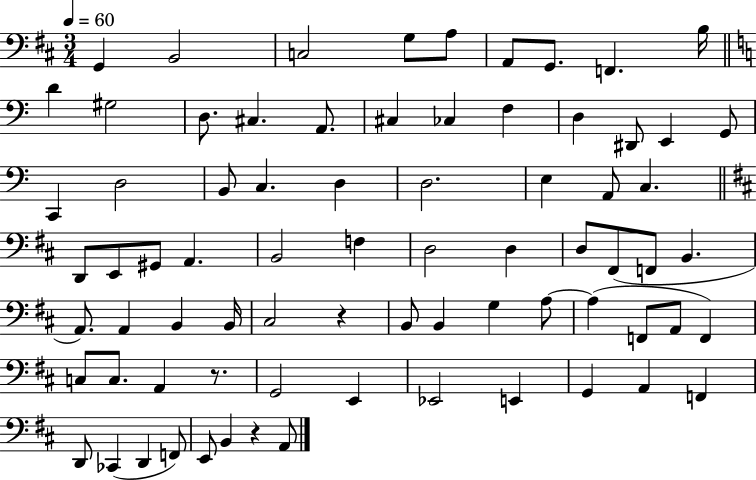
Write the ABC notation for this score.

X:1
T:
M:3/4
L:1/8
Q:1/4=60
K:D clef=bass
G,,2 B,,4 | =C,4 G, A, | A,, G,,3/2 =F,,3 B,/2 ||
K:C clef=bass
D2 ^G,4 | D,3/2 ^C,3 A,,3/2 | ^C,2 _C,2 F,2 | D,2 ^D,, E,,2 G,, |
C,,2 D,4 | B,, C,3 D,2 | D,6 | E,2 A,, C,3 ||
K:D clef=bass
D,, E,, ^G,, A,,3 | B,,4 =F,2 | D,4 D,2 | D, (F,, =F,, B,,3 |
A,,3/2) A,,2 B,,2 B,,/2 | C,4 z2 | B,, B,,2 G,2 A,- | (A,2 =F,, A,, =F,,2) |
=C, =C,3/2 A,,2 z3/2 | G,,4 E,,2 | _E,,4 =E,,2 | G,,2 A,,2 =F,,2 |
D,, (_C,,2 D,,2 =F,,) | E,, B,,2 z2 A,, |]